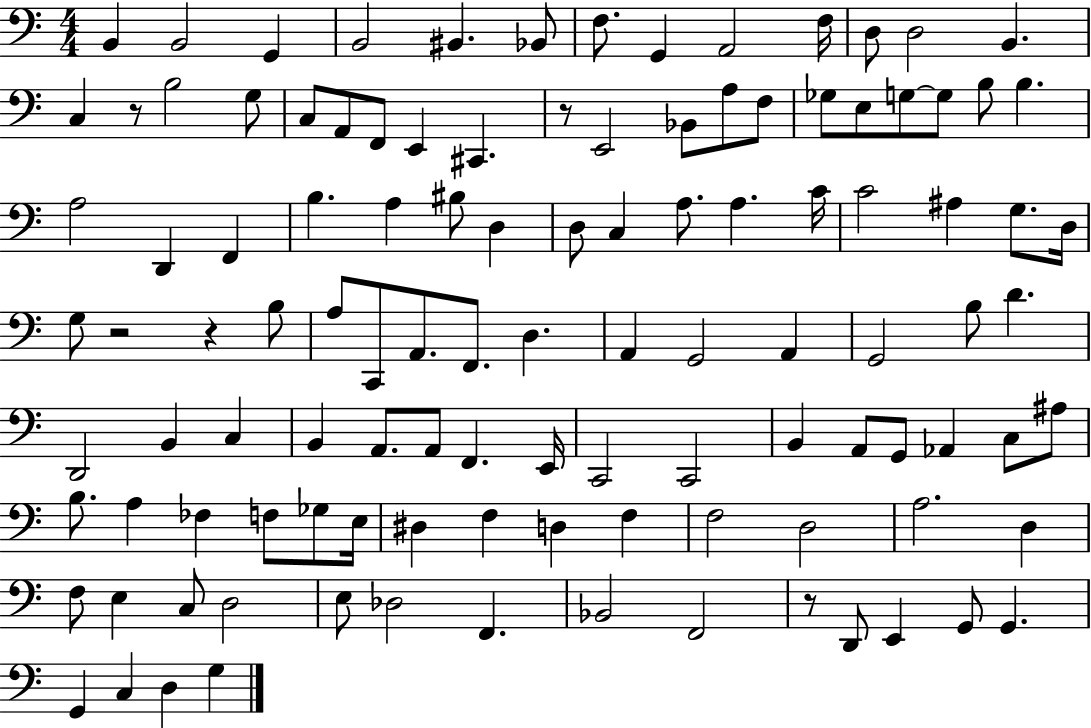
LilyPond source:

{
  \clef bass
  \numericTimeSignature
  \time 4/4
  \key c \major
  b,4 b,2 g,4 | b,2 bis,4. bes,8 | f8. g,4 a,2 f16 | d8 d2 b,4. | \break c4 r8 b2 g8 | c8 a,8 f,8 e,4 cis,4. | r8 e,2 bes,8 a8 f8 | ges8 e8 g8~ g8 b8 b4. | \break a2 d,4 f,4 | b4. a4 bis8 d4 | d8 c4 a8. a4. c'16 | c'2 ais4 g8. d16 | \break g8 r2 r4 b8 | a8 c,8 a,8. f,8. d4. | a,4 g,2 a,4 | g,2 b8 d'4. | \break d,2 b,4 c4 | b,4 a,8. a,8 f,4. e,16 | c,2 c,2 | b,4 a,8 g,8 aes,4 c8 ais8 | \break b8. a4 fes4 f8 ges8 e16 | dis4 f4 d4 f4 | f2 d2 | a2. d4 | \break f8 e4 c8 d2 | e8 des2 f,4. | bes,2 f,2 | r8 d,8 e,4 g,8 g,4. | \break g,4 c4 d4 g4 | \bar "|."
}